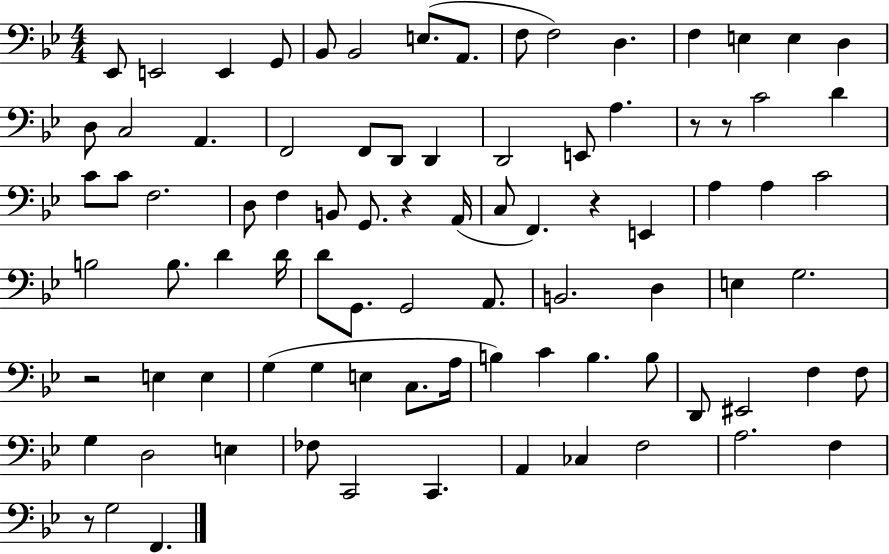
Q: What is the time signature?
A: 4/4